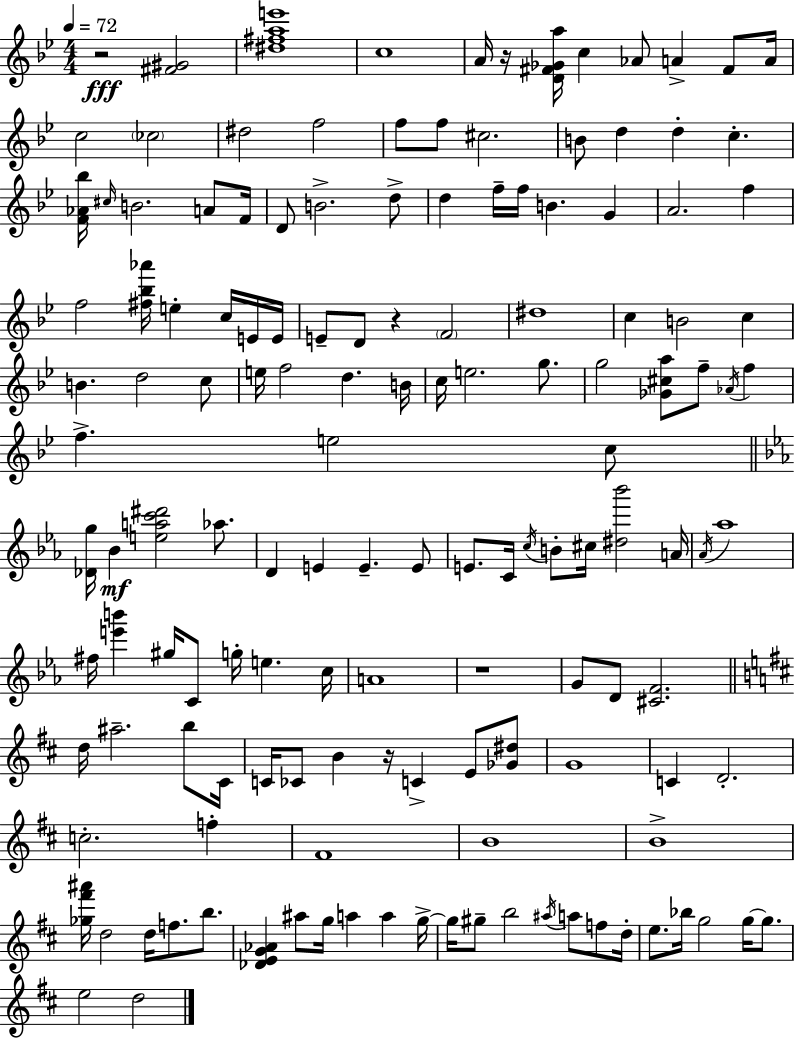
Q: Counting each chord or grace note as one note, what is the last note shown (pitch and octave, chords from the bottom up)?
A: D5